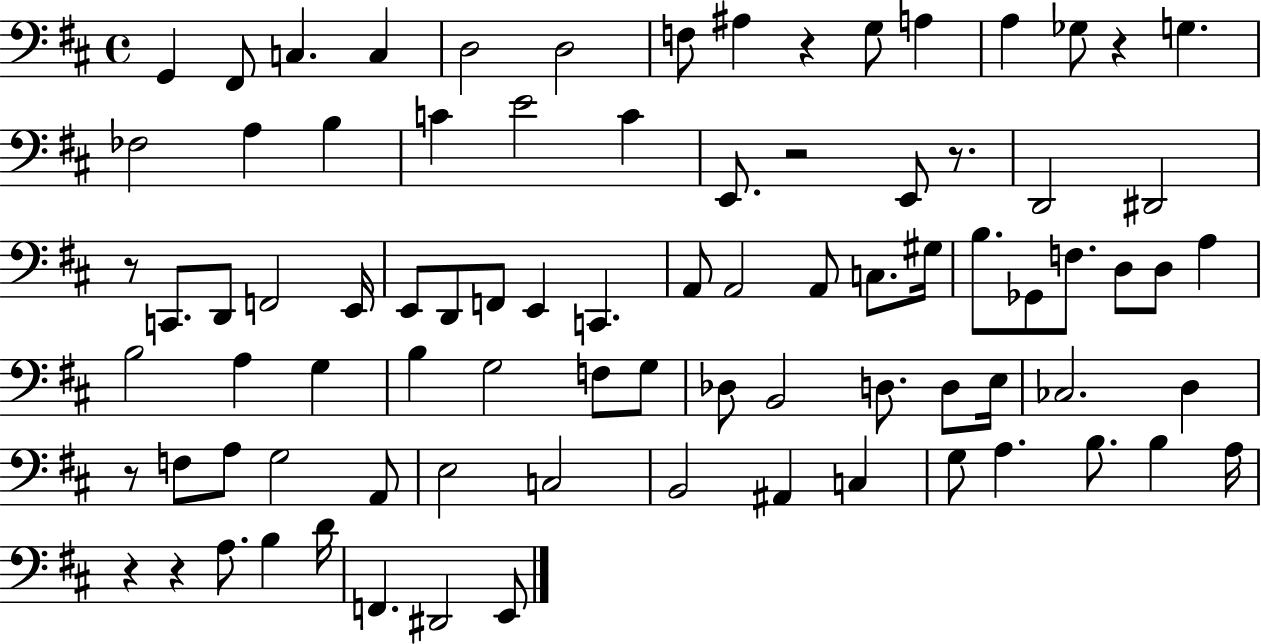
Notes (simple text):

G2/q F#2/e C3/q. C3/q D3/h D3/h F3/e A#3/q R/q G3/e A3/q A3/q Gb3/e R/q G3/q. Fb3/h A3/q B3/q C4/q E4/h C4/q E2/e. R/h E2/e R/e. D2/h D#2/h R/e C2/e. D2/e F2/h E2/s E2/e D2/e F2/e E2/q C2/q. A2/e A2/h A2/e C3/e. G#3/s B3/e. Gb2/e F3/e. D3/e D3/e A3/q B3/h A3/q G3/q B3/q G3/h F3/e G3/e Db3/e B2/h D3/e. D3/e E3/s Cb3/h. D3/q R/e F3/e A3/e G3/h A2/e E3/h C3/h B2/h A#2/q C3/q G3/e A3/q. B3/e. B3/q A3/s R/q R/q A3/e. B3/q D4/s F2/q. D#2/h E2/e